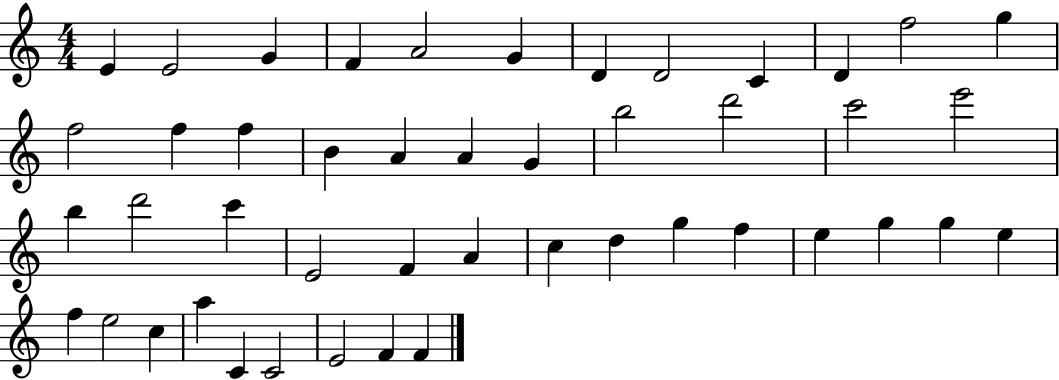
X:1
T:
M:4/4
L:1/8
K:C
E2 E4 G2 | F2 A4 G2 | D2 D4 C2 | D2 f4 g2 |
f4 f2 f2 | B2 A2 A2 G2 | b4 d'4 | c'4 e'4 |
b2 d'4 c'2 | E4 F2 A2 | c2 d2 g2 f2 | e2 g2 g2 e2 |
f2 e4 c2 | a2 C2 C4 | E4 F2 F2 |]